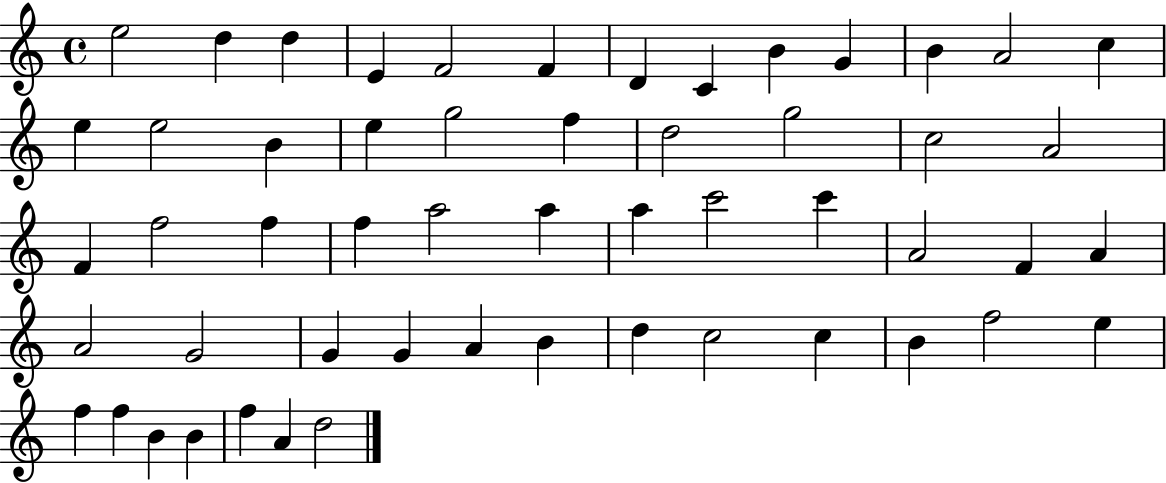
E5/h D5/q D5/q E4/q F4/h F4/q D4/q C4/q B4/q G4/q B4/q A4/h C5/q E5/q E5/h B4/q E5/q G5/h F5/q D5/h G5/h C5/h A4/h F4/q F5/h F5/q F5/q A5/h A5/q A5/q C6/h C6/q A4/h F4/q A4/q A4/h G4/h G4/q G4/q A4/q B4/q D5/q C5/h C5/q B4/q F5/h E5/q F5/q F5/q B4/q B4/q F5/q A4/q D5/h